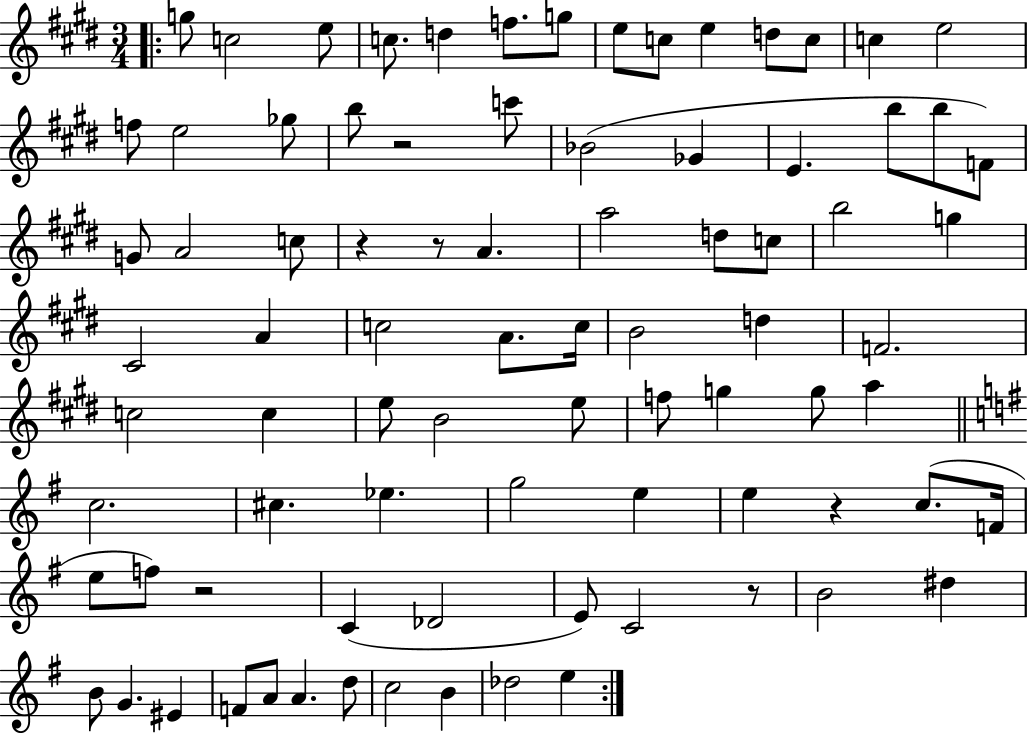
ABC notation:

X:1
T:
M:3/4
L:1/8
K:E
|: =g =c4 e | =c3/2 =d2 =f3/2 =g | e =c e2 =d =c | =c2 e4 |
=f e4 _g | b z4 =c' | (_B4 _G2 | E3 b b =F) |
=G A4 =c | z2 z A3 | a4 =d =c | b4 =g2 |
C4 A2 | =c4 A3/2 =c/2 | B4 =d2 | =F6 |
=c4 =c2 | e B4 e | =f =g2 =g a2 ||
K:G
c6 | ^c3 _e3 | g4 e2 | e2 z2 (c3/2 =F/2 |
e =f) z4 | (C2 _D4 | E) C4 z | B4 ^d2 |
B G3 ^E2 | =F A A3 d | c4 B2 | _d4 e2 :|